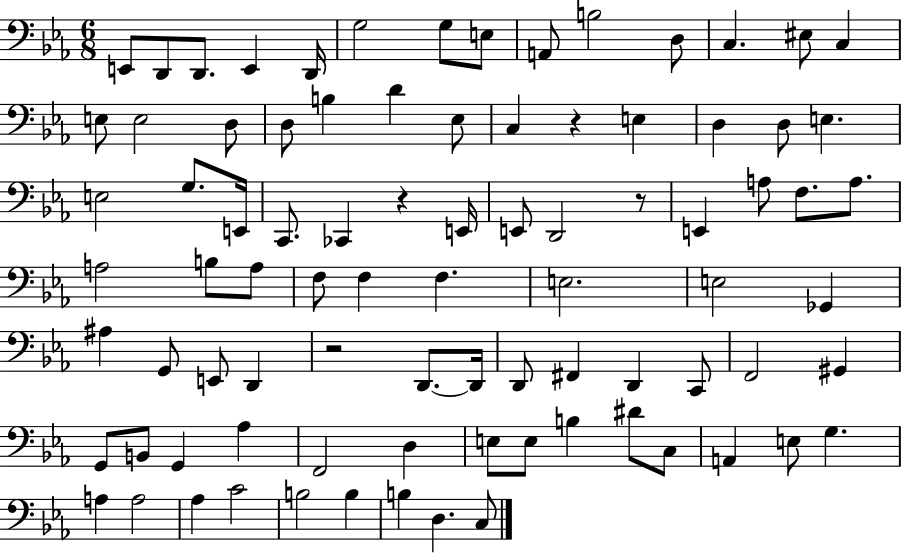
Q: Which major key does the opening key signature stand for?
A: Eb major